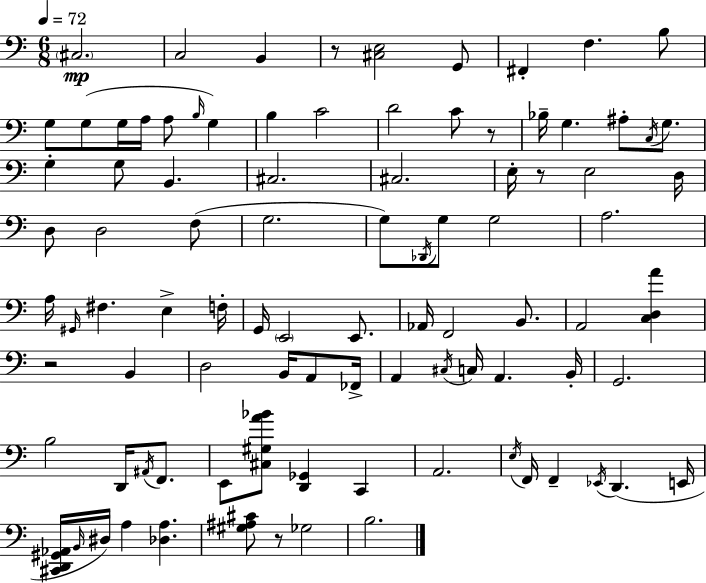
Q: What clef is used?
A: bass